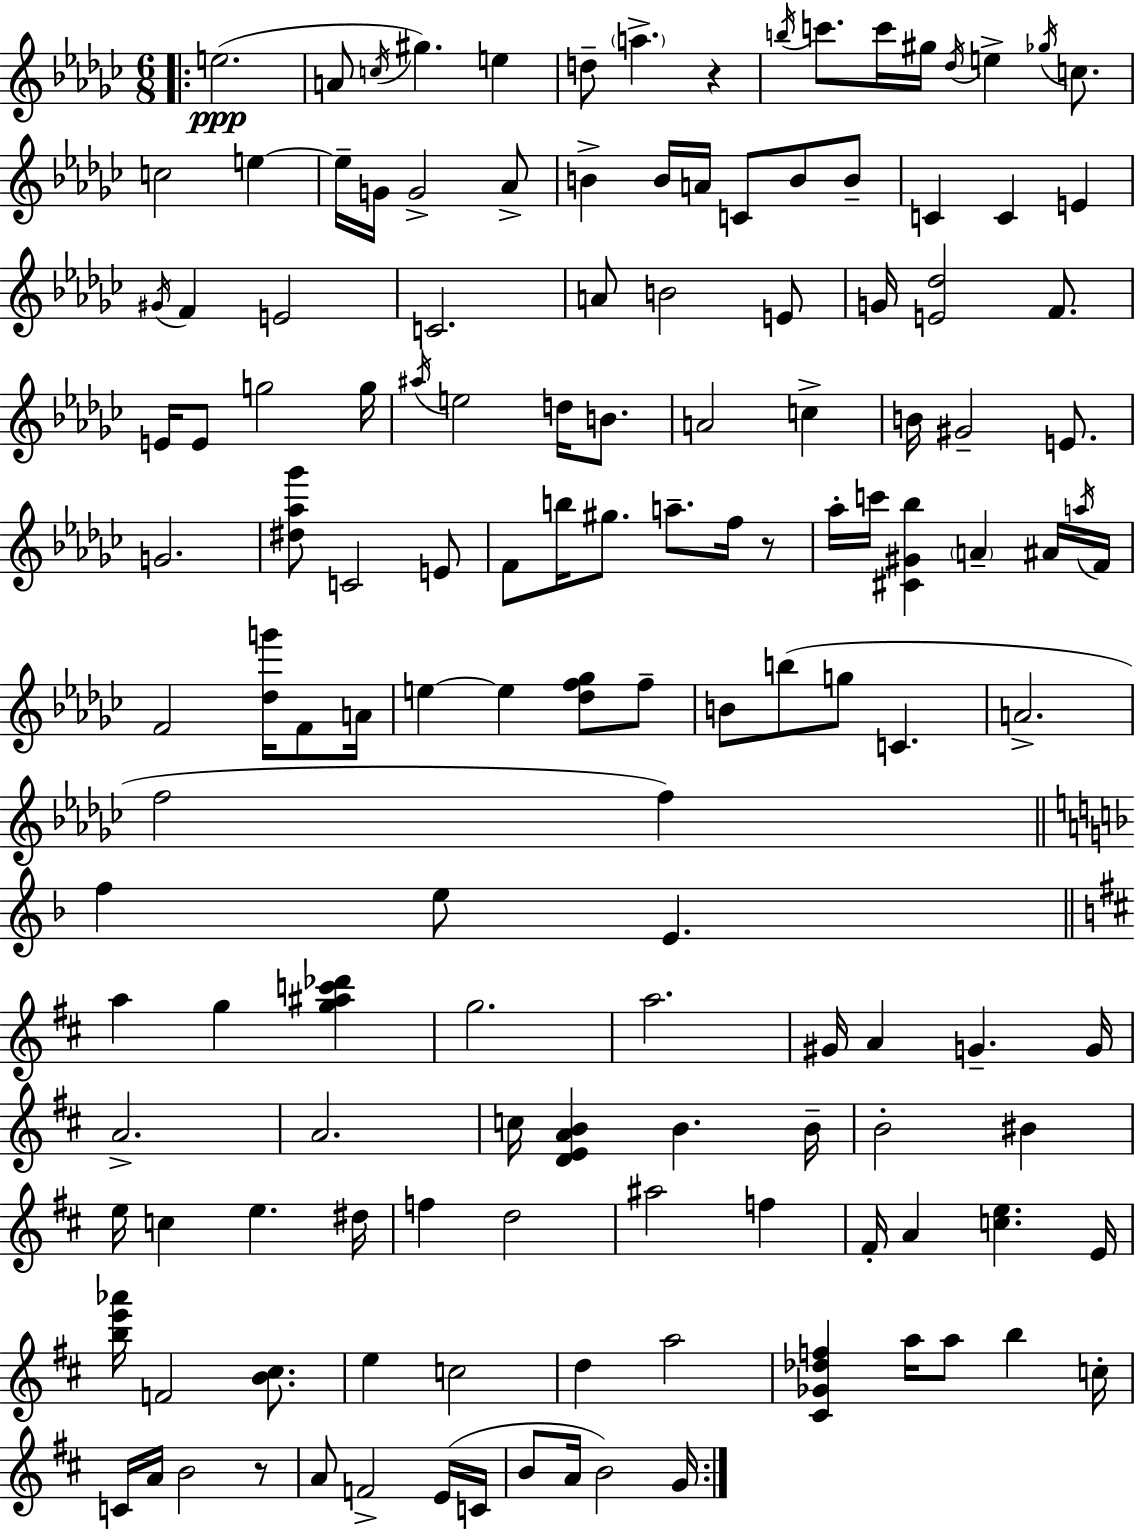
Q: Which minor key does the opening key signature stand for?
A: Eb minor